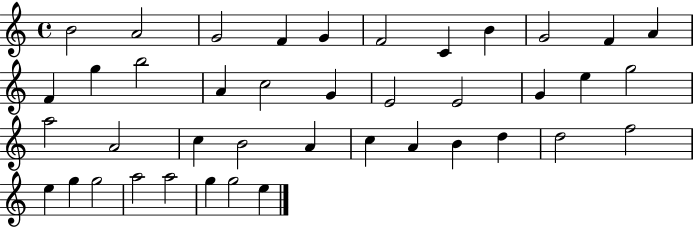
B4/h A4/h G4/h F4/q G4/q F4/h C4/q B4/q G4/h F4/q A4/q F4/q G5/q B5/h A4/q C5/h G4/q E4/h E4/h G4/q E5/q G5/h A5/h A4/h C5/q B4/h A4/q C5/q A4/q B4/q D5/q D5/h F5/h E5/q G5/q G5/h A5/h A5/h G5/q G5/h E5/q